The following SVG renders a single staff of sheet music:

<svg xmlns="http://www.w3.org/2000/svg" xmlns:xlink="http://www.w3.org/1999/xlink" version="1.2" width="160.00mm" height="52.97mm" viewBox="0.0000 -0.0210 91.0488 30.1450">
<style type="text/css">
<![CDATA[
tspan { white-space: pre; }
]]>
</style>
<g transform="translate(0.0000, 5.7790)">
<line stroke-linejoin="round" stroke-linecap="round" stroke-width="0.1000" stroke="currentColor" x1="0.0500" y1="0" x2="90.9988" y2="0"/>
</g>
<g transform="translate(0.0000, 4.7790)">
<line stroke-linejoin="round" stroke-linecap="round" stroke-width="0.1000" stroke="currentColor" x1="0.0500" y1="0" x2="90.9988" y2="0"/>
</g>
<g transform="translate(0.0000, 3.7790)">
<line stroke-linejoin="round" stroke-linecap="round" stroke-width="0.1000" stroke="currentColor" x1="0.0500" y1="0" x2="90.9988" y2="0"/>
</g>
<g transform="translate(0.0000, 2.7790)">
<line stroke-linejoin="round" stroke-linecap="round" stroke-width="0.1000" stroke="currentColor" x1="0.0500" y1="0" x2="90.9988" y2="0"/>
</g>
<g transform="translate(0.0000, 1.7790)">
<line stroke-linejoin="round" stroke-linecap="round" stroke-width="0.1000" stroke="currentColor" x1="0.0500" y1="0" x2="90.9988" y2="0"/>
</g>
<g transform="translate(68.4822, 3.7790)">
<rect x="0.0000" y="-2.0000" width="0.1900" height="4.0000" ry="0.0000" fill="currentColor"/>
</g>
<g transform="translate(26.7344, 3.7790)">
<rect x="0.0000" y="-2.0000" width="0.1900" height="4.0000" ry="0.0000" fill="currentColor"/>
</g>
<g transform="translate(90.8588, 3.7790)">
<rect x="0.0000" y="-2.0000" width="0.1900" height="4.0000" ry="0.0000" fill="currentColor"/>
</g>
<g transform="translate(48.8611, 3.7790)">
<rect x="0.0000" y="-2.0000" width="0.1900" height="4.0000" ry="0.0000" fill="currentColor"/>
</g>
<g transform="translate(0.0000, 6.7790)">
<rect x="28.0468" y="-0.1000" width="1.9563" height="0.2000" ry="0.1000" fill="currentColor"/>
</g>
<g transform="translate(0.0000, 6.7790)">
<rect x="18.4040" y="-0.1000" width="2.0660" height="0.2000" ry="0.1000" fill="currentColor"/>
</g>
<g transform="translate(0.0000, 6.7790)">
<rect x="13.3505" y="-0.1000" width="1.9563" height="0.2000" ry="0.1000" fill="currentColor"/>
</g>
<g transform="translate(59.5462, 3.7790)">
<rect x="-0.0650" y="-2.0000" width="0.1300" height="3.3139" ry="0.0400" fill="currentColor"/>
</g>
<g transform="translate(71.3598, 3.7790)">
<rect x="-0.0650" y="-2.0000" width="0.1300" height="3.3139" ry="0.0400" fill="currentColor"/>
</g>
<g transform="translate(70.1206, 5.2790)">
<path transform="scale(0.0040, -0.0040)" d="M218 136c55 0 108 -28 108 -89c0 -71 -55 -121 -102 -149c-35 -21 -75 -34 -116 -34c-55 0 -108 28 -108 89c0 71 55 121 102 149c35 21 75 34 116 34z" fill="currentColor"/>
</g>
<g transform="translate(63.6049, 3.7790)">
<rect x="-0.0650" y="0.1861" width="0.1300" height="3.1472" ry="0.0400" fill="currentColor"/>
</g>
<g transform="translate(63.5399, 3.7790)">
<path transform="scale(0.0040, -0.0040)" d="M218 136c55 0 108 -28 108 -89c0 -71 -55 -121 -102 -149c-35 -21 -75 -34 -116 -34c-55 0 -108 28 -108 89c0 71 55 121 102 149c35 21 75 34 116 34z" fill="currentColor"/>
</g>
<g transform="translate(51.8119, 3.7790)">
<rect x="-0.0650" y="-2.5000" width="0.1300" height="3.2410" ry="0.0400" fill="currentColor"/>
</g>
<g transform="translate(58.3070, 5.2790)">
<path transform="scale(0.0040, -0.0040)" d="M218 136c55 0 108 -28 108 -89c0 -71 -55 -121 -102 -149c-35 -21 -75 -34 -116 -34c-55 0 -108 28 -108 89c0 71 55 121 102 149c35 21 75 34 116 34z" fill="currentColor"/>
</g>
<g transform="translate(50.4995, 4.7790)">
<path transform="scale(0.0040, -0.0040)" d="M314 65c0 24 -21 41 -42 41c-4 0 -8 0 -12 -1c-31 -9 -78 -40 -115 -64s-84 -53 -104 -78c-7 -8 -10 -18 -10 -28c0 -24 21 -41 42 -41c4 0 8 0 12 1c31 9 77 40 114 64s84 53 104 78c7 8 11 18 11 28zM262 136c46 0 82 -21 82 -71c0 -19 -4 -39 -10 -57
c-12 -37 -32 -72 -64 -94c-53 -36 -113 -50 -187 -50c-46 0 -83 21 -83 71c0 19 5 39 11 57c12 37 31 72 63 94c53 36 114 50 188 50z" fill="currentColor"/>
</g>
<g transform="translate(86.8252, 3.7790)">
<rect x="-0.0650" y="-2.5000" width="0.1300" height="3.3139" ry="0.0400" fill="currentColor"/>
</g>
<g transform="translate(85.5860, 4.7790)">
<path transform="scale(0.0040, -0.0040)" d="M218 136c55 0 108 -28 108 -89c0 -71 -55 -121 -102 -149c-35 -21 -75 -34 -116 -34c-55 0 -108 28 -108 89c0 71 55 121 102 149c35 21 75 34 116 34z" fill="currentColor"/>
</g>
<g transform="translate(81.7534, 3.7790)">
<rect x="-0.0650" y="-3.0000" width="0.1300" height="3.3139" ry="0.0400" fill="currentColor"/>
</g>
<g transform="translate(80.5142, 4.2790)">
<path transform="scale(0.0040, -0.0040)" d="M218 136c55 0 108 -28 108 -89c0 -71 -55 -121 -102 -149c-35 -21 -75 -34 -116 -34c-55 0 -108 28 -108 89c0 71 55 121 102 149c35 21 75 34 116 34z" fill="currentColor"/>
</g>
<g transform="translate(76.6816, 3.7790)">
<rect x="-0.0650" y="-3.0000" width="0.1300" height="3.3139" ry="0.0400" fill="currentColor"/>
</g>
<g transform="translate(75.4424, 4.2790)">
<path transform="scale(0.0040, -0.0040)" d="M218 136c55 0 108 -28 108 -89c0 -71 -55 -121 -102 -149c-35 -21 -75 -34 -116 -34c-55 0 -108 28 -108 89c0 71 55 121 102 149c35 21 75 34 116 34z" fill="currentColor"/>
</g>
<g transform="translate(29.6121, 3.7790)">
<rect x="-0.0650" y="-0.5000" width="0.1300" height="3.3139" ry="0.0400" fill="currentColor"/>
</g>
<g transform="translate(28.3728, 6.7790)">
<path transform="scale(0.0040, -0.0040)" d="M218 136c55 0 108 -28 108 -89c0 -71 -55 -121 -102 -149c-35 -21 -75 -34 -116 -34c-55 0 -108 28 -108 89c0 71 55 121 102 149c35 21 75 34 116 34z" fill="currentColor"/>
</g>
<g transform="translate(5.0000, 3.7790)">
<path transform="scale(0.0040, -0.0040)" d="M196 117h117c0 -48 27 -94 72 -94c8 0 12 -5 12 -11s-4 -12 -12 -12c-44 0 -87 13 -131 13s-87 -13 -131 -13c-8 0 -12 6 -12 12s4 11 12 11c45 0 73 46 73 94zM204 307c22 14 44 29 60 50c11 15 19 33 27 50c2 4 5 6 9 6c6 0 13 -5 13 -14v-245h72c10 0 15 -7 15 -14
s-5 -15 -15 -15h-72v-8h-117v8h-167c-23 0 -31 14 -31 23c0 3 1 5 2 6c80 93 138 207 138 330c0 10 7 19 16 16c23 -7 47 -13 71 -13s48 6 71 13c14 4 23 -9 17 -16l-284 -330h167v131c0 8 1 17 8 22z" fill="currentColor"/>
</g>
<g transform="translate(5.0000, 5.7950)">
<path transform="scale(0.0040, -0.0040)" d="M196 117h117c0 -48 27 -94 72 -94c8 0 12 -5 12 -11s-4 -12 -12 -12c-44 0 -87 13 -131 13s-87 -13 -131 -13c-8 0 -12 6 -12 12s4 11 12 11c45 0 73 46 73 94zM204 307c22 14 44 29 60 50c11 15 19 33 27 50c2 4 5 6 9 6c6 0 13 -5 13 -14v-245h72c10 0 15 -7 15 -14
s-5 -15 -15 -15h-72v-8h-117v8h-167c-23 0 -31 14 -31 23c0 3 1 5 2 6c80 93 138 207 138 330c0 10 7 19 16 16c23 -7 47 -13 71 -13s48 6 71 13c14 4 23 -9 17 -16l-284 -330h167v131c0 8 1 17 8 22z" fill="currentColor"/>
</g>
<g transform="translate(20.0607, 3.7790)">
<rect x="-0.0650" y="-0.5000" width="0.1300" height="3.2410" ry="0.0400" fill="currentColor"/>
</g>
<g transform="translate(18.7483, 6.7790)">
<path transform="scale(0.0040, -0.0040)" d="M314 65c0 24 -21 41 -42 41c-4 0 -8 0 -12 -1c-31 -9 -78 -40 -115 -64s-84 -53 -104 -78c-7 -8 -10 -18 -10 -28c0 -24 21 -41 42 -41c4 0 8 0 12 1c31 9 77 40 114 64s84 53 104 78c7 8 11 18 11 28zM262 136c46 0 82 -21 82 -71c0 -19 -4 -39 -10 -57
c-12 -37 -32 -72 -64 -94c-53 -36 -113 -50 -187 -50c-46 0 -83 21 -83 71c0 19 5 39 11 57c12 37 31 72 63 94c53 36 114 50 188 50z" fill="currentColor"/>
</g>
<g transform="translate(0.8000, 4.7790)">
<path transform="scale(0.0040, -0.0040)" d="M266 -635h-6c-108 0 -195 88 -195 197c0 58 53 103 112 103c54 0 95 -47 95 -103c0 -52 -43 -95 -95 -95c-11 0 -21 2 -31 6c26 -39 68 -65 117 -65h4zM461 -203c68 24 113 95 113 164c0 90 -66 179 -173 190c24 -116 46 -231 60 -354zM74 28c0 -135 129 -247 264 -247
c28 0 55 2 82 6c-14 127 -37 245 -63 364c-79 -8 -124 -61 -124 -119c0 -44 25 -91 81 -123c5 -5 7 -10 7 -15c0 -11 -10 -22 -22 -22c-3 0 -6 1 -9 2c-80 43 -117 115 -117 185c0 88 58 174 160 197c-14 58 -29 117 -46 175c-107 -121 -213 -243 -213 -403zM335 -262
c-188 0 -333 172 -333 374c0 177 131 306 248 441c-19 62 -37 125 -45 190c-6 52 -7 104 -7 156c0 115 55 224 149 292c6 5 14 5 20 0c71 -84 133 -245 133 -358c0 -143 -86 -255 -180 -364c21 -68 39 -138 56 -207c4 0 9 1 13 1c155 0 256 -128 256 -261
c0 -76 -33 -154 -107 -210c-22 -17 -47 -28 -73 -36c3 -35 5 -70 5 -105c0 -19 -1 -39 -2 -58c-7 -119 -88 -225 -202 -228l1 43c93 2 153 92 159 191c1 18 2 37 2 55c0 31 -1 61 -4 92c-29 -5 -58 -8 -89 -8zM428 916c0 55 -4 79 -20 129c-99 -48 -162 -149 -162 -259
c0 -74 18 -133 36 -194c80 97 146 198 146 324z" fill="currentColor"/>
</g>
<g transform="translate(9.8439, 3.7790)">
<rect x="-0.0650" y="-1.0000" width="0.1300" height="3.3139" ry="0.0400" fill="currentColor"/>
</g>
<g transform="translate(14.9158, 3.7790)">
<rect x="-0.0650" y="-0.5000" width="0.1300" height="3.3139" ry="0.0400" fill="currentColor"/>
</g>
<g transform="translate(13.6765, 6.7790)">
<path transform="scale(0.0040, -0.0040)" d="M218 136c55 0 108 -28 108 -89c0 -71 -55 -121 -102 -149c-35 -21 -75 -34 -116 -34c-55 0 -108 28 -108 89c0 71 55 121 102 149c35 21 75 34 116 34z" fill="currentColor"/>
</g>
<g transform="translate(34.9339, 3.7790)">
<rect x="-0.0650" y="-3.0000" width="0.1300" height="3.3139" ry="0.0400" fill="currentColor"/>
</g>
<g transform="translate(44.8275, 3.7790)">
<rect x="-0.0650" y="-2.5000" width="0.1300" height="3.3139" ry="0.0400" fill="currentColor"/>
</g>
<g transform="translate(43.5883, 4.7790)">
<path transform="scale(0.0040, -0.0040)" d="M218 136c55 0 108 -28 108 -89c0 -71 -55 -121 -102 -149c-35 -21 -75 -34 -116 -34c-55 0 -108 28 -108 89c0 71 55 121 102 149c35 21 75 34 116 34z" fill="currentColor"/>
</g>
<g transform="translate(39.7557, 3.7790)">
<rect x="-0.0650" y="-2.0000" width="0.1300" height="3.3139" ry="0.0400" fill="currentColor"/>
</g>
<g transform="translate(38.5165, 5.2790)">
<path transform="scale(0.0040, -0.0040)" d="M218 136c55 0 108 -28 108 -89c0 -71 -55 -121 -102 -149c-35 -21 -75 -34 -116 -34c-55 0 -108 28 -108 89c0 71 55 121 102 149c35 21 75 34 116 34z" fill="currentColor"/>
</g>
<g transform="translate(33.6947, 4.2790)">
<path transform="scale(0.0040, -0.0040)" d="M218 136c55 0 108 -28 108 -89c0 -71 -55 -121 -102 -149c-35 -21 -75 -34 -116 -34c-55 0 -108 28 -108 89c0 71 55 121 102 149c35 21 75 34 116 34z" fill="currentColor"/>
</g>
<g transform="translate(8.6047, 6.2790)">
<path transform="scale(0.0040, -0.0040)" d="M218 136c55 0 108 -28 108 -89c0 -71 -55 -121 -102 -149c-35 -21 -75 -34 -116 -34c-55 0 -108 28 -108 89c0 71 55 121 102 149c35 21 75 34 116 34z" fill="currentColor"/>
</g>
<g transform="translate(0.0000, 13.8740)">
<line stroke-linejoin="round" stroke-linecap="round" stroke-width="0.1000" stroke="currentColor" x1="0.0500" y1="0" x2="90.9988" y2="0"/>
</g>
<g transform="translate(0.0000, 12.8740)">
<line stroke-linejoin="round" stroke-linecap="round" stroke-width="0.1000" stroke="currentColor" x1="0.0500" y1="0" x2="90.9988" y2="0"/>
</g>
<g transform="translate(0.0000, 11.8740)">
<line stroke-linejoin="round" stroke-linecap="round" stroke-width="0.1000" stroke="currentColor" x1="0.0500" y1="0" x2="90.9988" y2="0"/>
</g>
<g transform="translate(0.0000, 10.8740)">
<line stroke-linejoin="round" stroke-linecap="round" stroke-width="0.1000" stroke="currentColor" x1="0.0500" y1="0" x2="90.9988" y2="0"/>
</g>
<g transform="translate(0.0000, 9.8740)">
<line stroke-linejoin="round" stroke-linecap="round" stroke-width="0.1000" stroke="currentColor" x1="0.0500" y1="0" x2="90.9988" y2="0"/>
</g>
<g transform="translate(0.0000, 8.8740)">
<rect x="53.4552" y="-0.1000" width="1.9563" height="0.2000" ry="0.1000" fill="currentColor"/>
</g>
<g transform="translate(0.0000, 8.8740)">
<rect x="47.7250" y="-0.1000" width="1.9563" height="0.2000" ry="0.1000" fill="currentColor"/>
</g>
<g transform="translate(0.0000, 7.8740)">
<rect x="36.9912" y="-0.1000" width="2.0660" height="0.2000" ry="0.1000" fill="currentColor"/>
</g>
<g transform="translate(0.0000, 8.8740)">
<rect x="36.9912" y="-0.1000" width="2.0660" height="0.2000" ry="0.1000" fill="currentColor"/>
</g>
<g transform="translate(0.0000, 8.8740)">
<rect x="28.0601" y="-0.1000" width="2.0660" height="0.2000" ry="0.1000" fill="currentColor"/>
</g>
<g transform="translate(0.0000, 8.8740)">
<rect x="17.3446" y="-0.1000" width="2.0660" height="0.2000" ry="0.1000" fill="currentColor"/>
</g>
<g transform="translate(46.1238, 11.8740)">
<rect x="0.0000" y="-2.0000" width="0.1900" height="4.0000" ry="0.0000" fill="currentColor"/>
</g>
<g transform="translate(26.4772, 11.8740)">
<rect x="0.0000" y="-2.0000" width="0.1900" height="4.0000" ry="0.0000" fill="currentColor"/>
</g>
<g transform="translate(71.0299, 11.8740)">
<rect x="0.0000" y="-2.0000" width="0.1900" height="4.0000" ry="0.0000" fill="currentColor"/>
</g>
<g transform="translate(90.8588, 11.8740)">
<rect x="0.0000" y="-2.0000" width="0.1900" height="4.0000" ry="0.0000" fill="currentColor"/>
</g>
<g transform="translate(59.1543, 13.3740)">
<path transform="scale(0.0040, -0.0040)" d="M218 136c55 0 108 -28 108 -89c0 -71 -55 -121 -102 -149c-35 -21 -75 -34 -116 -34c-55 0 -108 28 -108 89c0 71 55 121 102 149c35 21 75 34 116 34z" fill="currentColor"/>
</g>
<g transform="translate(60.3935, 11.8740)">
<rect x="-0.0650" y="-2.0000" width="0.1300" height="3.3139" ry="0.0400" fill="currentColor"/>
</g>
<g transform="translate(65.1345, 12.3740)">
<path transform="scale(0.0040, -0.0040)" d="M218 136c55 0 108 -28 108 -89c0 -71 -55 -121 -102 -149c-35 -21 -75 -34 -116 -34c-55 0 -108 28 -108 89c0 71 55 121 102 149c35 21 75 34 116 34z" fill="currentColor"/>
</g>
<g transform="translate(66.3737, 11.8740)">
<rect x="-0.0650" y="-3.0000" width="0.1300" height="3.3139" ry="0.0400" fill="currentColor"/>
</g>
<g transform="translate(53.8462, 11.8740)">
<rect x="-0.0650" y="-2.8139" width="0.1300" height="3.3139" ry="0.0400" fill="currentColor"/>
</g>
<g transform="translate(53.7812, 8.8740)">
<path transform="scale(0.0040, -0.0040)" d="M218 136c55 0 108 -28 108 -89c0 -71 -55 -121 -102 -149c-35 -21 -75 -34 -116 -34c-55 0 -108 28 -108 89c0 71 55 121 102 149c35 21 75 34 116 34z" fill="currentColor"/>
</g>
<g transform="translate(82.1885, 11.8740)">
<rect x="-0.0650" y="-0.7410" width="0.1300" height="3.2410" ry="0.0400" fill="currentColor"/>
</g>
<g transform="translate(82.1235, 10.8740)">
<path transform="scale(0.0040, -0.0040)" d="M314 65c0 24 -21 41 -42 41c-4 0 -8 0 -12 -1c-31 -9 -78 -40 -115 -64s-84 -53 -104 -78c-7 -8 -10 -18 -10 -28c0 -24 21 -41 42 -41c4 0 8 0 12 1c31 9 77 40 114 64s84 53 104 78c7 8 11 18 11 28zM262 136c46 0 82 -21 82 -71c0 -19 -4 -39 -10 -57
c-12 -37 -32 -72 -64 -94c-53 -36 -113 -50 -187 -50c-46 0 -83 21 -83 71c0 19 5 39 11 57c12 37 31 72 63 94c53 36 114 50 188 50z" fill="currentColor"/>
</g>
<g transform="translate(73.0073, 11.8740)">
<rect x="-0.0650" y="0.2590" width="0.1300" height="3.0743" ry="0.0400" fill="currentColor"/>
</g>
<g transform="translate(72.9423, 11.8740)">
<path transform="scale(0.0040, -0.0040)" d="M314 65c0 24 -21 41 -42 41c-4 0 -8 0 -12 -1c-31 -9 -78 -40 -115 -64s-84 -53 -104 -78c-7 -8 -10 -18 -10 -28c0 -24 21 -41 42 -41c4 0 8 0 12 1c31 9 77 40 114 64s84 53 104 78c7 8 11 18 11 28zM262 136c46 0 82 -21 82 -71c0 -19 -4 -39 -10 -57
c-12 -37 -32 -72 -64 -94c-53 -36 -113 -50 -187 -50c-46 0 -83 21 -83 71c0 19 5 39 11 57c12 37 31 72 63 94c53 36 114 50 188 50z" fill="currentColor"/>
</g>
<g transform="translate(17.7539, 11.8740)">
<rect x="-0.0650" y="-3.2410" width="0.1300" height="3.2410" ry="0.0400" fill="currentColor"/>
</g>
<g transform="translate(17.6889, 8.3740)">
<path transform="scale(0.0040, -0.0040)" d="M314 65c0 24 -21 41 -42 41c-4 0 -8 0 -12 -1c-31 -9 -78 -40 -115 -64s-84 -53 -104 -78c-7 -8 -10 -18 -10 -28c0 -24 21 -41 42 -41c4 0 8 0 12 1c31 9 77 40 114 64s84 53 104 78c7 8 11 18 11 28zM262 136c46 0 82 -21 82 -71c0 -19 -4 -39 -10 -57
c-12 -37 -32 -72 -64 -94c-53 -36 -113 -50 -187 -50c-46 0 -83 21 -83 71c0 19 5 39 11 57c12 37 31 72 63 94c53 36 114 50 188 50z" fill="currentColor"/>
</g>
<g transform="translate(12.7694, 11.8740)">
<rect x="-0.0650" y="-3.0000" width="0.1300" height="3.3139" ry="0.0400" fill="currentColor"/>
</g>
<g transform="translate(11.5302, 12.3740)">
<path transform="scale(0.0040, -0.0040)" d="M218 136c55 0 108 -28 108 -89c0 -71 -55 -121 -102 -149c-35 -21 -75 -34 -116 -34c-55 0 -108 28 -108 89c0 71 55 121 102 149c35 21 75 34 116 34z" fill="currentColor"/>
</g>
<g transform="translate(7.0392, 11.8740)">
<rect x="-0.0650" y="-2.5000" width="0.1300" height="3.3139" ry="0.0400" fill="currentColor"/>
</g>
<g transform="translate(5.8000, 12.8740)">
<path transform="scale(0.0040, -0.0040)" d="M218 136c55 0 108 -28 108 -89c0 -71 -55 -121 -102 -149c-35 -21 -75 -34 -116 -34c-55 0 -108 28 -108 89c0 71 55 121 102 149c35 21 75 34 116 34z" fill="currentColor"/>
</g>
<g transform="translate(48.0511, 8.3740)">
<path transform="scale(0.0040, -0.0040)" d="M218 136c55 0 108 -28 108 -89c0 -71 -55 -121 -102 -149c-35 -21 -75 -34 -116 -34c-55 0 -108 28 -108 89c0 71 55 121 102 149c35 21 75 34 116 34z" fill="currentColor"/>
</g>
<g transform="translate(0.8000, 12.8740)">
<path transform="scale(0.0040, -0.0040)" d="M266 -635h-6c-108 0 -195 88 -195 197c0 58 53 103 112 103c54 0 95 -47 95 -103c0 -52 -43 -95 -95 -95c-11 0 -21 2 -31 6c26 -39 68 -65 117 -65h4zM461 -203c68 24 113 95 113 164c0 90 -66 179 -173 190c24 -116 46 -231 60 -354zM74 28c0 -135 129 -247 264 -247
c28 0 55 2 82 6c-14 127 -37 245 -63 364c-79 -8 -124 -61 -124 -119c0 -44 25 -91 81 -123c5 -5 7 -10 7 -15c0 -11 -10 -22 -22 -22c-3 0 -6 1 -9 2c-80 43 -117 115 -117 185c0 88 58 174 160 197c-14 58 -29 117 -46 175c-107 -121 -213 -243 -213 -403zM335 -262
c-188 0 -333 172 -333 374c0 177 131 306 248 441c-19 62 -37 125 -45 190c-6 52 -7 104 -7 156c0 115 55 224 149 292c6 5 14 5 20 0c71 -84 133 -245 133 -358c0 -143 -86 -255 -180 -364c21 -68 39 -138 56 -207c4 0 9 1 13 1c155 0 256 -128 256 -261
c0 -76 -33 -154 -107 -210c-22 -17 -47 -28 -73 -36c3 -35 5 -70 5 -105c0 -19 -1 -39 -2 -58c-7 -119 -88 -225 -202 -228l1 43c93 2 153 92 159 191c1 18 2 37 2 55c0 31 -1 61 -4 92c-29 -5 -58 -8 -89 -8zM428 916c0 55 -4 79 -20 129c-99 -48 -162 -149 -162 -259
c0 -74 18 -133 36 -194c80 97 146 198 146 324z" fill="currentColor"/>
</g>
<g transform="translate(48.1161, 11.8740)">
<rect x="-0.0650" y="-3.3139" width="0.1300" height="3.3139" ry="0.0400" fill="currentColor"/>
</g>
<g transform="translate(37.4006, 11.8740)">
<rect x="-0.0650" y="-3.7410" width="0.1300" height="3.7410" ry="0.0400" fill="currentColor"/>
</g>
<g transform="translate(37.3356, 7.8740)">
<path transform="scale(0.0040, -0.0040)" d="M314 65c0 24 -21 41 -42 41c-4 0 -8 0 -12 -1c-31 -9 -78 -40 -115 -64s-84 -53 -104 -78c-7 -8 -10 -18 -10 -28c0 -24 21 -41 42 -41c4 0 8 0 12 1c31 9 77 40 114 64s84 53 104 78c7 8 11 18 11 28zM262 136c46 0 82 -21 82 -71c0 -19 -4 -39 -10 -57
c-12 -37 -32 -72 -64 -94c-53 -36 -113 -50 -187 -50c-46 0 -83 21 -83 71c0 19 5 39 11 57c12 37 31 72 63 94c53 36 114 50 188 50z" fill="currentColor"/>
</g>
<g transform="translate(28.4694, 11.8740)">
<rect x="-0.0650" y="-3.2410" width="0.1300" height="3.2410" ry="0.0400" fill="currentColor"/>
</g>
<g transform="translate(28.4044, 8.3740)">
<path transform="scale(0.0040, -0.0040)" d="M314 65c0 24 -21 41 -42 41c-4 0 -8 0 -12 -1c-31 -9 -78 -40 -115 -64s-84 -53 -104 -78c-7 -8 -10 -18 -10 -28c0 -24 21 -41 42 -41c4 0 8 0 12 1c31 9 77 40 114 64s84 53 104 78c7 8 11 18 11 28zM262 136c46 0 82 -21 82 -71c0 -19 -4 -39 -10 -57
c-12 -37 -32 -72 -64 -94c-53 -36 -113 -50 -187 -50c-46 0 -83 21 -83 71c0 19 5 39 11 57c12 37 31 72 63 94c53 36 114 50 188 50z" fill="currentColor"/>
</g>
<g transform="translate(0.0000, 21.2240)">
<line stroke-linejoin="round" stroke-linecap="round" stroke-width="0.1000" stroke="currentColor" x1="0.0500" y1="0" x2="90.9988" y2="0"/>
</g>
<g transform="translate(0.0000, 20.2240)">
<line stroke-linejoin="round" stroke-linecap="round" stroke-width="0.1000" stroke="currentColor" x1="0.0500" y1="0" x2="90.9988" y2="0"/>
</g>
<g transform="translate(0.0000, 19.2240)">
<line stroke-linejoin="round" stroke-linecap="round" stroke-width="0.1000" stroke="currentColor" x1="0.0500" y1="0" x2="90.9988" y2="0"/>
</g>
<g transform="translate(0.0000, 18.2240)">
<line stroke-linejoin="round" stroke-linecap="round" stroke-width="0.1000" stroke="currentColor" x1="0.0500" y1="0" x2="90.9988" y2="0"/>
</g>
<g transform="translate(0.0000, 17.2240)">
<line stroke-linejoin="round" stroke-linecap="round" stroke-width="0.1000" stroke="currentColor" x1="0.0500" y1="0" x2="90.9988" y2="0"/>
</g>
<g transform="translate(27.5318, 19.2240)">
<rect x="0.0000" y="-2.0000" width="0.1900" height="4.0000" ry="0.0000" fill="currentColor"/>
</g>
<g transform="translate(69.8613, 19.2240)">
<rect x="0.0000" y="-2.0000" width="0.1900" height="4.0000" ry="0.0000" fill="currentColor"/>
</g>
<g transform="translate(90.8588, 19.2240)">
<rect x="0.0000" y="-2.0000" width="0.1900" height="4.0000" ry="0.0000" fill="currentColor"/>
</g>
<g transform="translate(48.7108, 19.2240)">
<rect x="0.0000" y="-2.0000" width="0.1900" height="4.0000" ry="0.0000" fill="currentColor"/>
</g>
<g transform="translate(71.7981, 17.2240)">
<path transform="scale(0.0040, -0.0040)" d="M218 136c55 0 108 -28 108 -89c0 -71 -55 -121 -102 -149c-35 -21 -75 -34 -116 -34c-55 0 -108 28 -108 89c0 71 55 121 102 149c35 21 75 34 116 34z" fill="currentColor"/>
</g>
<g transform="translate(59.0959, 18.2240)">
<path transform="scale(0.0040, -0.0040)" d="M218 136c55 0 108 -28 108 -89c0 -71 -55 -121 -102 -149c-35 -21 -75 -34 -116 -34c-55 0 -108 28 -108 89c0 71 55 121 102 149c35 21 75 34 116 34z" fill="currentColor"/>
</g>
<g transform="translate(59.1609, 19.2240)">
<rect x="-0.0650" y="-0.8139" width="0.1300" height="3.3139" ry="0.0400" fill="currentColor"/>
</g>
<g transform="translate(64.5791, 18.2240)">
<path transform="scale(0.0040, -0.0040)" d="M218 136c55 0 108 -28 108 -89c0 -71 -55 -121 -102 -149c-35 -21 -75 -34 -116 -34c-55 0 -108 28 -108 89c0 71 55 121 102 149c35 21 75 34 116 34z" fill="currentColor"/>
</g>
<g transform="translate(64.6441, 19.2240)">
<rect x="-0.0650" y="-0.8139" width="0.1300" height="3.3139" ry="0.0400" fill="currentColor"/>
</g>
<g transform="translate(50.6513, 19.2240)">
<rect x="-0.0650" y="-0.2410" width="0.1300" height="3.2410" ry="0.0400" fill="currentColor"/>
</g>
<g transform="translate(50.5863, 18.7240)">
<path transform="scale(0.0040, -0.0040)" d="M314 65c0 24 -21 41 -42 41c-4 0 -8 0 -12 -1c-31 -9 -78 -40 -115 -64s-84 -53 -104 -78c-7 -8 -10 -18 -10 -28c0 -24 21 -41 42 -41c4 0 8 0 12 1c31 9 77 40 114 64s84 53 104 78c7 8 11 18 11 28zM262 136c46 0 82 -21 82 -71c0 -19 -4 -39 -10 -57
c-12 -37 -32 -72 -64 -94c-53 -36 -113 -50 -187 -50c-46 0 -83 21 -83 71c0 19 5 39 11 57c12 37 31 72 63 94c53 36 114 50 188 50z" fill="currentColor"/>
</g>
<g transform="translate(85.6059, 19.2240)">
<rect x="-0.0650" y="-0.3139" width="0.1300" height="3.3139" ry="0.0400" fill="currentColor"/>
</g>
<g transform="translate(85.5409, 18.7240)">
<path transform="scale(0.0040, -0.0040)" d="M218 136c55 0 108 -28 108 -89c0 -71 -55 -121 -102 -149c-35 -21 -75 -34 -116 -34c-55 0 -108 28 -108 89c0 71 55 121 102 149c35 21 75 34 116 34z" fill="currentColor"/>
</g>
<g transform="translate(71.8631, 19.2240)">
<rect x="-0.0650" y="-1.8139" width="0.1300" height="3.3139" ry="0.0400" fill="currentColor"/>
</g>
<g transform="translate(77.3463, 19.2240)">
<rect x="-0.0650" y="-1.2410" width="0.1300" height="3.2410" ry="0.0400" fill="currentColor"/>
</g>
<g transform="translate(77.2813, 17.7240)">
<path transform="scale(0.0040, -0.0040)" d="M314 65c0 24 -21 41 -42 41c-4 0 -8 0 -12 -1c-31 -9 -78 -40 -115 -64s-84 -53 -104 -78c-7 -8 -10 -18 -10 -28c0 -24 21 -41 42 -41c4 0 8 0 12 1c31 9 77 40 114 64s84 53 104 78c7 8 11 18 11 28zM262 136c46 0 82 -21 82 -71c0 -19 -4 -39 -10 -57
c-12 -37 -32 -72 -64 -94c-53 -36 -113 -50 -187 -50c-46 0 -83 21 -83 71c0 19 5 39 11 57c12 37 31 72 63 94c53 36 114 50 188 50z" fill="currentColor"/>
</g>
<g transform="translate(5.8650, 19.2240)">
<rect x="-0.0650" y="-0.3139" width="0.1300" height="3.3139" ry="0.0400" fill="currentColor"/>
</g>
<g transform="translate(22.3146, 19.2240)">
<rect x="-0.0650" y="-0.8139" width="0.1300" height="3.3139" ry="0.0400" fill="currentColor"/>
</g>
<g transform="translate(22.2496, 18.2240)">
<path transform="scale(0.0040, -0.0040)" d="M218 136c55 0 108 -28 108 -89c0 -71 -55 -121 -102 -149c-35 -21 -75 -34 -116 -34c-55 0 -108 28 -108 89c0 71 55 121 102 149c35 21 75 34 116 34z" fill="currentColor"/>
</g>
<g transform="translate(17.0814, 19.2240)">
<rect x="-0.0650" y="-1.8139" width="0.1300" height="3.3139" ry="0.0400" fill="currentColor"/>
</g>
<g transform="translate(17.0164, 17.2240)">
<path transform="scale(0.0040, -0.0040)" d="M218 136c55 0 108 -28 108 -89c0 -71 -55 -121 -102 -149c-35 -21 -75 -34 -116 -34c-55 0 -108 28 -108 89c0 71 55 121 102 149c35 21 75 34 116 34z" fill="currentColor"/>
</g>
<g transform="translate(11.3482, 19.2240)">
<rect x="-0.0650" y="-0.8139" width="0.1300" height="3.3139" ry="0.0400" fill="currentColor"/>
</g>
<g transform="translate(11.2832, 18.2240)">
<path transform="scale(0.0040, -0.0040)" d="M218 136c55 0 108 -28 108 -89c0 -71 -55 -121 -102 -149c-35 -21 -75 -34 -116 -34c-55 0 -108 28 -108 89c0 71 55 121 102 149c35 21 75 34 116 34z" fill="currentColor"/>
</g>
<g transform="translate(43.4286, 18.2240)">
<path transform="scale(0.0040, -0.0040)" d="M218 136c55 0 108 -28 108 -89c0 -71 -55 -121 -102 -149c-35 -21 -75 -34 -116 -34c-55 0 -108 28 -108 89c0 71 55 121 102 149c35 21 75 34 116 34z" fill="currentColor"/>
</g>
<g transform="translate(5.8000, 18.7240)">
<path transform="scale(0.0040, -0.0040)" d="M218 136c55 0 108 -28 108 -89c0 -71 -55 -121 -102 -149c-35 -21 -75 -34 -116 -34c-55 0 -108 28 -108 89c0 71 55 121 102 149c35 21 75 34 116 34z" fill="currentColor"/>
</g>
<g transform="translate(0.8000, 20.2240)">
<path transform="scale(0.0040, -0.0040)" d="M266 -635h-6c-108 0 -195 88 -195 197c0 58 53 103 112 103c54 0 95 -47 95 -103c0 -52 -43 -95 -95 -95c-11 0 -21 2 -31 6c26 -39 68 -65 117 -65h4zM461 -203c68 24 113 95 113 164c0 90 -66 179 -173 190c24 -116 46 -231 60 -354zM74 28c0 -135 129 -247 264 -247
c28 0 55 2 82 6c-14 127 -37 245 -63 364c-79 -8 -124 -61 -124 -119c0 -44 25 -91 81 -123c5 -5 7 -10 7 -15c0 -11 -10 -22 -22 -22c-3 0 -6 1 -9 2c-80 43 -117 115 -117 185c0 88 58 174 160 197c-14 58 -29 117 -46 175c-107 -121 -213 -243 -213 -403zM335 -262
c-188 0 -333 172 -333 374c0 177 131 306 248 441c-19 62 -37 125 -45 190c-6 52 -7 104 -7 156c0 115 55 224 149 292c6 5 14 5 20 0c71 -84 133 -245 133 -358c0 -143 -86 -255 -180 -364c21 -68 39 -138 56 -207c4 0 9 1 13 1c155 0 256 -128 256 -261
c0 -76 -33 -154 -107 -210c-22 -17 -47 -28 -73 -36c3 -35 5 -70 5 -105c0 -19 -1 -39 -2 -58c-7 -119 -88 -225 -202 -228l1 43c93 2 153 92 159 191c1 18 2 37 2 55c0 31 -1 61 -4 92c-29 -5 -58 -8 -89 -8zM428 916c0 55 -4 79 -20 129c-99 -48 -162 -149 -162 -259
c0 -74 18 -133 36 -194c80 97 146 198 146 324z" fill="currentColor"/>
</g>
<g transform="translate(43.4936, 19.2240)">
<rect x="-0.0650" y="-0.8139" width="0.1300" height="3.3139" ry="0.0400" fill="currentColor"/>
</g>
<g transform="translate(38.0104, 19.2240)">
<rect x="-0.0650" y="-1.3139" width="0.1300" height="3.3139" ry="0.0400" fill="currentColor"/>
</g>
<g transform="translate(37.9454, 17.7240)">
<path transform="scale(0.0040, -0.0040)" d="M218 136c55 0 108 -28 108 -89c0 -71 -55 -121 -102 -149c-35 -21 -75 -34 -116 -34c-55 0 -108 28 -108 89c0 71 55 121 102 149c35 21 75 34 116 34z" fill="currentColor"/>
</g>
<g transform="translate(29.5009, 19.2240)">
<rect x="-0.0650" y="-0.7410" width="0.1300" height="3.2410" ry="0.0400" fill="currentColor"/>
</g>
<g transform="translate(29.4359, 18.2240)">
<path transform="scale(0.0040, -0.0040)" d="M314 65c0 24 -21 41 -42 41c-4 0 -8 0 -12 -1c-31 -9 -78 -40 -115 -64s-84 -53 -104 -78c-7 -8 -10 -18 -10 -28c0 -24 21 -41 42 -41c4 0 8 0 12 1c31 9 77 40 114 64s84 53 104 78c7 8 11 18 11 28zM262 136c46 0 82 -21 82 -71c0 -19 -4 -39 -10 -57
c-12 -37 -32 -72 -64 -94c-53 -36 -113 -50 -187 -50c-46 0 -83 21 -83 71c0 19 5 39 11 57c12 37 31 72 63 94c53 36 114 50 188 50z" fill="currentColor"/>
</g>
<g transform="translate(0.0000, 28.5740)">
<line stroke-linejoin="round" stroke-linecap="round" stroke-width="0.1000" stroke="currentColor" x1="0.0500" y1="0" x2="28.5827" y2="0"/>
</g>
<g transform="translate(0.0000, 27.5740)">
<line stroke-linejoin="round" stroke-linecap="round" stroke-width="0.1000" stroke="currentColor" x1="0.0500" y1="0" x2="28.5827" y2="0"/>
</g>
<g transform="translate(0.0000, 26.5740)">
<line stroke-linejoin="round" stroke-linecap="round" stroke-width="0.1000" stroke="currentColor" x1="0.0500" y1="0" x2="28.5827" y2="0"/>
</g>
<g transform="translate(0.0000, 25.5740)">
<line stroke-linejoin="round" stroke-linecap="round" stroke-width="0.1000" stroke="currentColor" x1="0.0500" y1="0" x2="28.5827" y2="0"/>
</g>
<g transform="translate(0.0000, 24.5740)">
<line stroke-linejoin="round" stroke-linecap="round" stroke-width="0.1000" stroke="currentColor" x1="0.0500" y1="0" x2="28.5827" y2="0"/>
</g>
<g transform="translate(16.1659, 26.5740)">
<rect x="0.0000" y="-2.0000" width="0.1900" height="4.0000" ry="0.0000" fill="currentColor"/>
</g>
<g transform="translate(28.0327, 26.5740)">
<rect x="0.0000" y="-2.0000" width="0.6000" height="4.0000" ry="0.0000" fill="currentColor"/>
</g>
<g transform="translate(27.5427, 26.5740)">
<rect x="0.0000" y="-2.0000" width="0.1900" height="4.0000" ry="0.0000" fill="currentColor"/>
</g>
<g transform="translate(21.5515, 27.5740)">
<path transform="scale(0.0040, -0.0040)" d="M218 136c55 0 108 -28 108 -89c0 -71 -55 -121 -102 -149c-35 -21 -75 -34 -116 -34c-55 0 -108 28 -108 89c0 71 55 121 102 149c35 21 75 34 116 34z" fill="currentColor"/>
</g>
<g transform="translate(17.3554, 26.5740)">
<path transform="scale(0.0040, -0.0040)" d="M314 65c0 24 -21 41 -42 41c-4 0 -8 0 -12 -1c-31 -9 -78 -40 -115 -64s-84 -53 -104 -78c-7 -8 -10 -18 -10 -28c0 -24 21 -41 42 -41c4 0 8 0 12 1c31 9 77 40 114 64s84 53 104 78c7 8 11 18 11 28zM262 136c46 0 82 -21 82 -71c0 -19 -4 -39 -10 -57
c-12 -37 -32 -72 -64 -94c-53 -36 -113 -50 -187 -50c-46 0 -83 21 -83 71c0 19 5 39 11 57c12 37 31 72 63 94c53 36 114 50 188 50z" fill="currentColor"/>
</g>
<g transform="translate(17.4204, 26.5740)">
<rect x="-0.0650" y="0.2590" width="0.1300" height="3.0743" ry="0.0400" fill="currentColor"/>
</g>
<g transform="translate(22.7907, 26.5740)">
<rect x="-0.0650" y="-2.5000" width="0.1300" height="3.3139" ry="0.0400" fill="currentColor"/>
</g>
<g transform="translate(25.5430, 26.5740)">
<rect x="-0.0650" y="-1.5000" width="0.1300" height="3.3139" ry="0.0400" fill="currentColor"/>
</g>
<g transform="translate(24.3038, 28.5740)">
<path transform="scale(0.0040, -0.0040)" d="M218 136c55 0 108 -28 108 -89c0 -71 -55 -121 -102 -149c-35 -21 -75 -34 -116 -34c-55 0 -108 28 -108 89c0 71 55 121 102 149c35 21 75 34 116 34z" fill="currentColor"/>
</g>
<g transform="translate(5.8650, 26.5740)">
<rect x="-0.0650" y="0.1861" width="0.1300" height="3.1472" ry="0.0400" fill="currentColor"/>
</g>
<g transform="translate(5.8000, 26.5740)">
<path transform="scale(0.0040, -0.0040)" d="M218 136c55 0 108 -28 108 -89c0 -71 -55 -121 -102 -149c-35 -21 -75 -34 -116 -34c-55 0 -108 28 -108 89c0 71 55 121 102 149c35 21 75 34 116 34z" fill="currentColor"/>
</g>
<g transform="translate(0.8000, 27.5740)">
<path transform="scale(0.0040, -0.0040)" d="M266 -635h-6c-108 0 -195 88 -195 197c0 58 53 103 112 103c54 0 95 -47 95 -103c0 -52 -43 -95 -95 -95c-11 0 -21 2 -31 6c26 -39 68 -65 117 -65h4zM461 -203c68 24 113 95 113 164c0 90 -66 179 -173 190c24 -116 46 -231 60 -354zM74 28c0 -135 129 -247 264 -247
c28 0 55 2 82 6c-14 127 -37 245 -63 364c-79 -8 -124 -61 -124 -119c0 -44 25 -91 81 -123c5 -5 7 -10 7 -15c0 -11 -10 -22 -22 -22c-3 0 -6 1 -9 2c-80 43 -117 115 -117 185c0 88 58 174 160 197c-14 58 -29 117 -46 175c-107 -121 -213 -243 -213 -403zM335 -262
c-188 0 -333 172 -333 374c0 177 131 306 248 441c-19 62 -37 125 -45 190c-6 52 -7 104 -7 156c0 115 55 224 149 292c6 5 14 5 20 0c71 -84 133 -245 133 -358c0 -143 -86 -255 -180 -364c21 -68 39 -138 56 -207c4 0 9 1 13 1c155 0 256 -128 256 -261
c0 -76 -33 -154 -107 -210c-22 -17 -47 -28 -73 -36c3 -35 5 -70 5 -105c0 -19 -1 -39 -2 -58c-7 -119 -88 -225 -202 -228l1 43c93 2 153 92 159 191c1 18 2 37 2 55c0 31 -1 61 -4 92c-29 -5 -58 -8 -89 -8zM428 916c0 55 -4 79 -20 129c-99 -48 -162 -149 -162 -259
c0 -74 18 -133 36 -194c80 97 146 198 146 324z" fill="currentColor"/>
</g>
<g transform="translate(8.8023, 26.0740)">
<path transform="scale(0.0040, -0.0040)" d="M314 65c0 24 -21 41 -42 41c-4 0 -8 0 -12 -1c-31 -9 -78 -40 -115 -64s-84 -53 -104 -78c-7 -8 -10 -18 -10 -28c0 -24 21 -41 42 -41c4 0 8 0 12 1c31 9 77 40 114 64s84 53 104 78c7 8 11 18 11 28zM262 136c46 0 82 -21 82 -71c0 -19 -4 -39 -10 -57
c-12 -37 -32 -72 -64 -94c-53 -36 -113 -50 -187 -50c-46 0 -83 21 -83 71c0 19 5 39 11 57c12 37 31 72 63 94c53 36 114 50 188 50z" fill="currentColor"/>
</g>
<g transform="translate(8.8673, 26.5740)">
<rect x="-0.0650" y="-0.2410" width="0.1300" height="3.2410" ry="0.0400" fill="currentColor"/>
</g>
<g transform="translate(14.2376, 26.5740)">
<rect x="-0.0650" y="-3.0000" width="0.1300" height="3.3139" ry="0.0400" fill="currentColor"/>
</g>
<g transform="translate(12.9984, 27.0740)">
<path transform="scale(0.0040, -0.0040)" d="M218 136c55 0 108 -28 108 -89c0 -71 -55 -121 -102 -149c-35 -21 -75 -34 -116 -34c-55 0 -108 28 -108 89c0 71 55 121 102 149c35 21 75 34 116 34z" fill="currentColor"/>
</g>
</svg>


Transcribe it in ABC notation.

X:1
T:
M:4/4
L:1/8
K:C
D2 C2 C4 | C2 A2 F2 G2 | G4 F2 B2 | F2 A2 A2 G2 |
G2 A2 b4 | b4 c'4 | b2 a2 F2 A2 | B4 d4 |
c2 d2 f2 d2 | d4 e2 d2 | c4 d2 d2 | f2 e4 c2 |
B2 c4 A2 | B4 G2 E2 |]